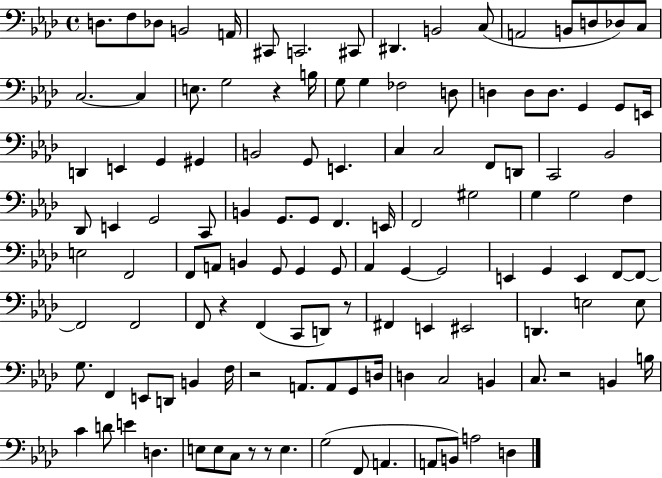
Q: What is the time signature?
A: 4/4